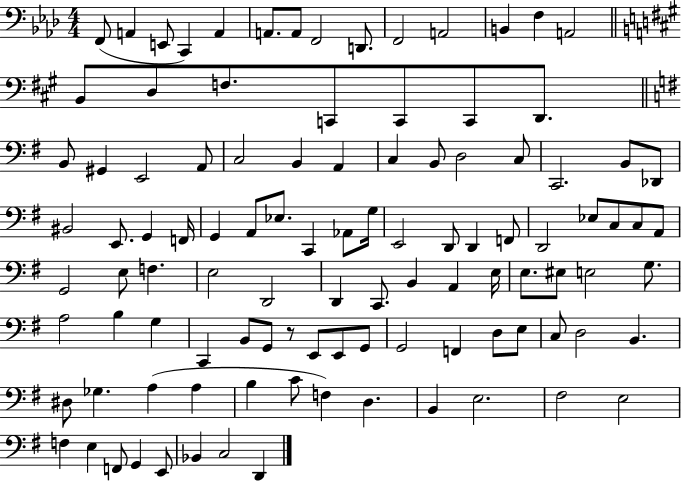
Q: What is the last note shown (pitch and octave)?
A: D2